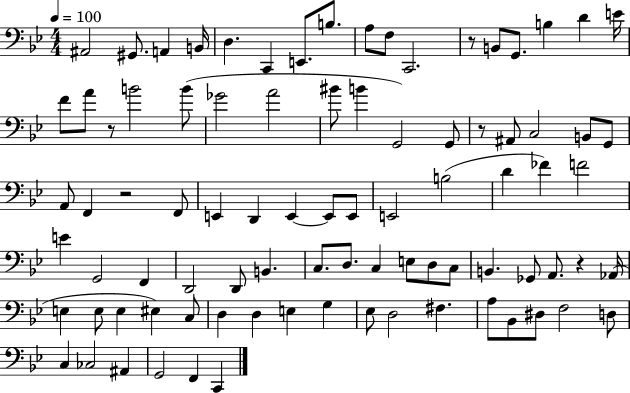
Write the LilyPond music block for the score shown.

{
  \clef bass
  \numericTimeSignature
  \time 4/4
  \key bes \major
  \tempo 4 = 100
  ais,2 gis,8. a,4 b,16 | d4. c,4 e,8. b8. | a8 f8 c,2. | r8 b,8 g,8. b4 d'4 e'16 | \break f'8 a'8 r8 b'2 b'8( | ges'2 a'2 | bis'8 b'4 g,2) g,8 | r8 ais,8 c2 b,8 g,8 | \break a,8 f,4 r2 f,8 | e,4 d,4 e,4~ e,8 e,8 | e,2 b2( | d'4 fes'4) f'2 | \break e'4 g,2 f,4 | d,2 d,8 b,4. | c8. d8. c4 e8 d8 c8 | b,4. ges,8 a,8. r4 aes,16( | \break e4 e8 e4 eis4) c8 | d4 d4 e4 g4 | ees8 d2 fis4. | a8 bes,8 dis8 f2 d8 | \break c4 ces2 ais,4 | g,2 f,4 c,4 | \bar "|."
}